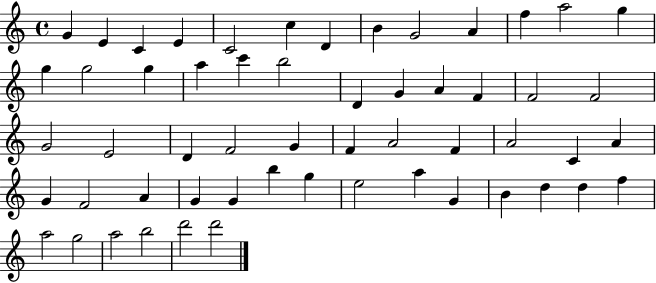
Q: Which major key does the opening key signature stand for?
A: C major